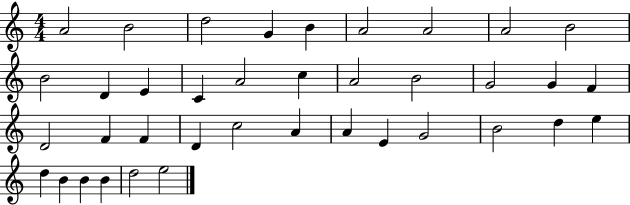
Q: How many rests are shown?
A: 0